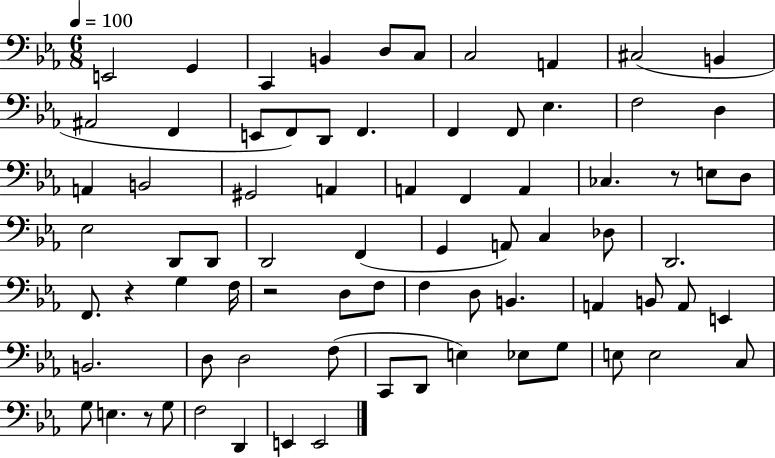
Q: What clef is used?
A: bass